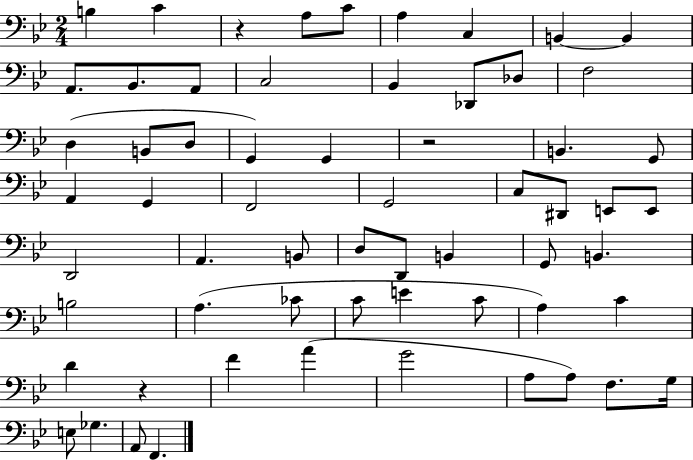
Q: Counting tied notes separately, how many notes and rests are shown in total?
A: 62